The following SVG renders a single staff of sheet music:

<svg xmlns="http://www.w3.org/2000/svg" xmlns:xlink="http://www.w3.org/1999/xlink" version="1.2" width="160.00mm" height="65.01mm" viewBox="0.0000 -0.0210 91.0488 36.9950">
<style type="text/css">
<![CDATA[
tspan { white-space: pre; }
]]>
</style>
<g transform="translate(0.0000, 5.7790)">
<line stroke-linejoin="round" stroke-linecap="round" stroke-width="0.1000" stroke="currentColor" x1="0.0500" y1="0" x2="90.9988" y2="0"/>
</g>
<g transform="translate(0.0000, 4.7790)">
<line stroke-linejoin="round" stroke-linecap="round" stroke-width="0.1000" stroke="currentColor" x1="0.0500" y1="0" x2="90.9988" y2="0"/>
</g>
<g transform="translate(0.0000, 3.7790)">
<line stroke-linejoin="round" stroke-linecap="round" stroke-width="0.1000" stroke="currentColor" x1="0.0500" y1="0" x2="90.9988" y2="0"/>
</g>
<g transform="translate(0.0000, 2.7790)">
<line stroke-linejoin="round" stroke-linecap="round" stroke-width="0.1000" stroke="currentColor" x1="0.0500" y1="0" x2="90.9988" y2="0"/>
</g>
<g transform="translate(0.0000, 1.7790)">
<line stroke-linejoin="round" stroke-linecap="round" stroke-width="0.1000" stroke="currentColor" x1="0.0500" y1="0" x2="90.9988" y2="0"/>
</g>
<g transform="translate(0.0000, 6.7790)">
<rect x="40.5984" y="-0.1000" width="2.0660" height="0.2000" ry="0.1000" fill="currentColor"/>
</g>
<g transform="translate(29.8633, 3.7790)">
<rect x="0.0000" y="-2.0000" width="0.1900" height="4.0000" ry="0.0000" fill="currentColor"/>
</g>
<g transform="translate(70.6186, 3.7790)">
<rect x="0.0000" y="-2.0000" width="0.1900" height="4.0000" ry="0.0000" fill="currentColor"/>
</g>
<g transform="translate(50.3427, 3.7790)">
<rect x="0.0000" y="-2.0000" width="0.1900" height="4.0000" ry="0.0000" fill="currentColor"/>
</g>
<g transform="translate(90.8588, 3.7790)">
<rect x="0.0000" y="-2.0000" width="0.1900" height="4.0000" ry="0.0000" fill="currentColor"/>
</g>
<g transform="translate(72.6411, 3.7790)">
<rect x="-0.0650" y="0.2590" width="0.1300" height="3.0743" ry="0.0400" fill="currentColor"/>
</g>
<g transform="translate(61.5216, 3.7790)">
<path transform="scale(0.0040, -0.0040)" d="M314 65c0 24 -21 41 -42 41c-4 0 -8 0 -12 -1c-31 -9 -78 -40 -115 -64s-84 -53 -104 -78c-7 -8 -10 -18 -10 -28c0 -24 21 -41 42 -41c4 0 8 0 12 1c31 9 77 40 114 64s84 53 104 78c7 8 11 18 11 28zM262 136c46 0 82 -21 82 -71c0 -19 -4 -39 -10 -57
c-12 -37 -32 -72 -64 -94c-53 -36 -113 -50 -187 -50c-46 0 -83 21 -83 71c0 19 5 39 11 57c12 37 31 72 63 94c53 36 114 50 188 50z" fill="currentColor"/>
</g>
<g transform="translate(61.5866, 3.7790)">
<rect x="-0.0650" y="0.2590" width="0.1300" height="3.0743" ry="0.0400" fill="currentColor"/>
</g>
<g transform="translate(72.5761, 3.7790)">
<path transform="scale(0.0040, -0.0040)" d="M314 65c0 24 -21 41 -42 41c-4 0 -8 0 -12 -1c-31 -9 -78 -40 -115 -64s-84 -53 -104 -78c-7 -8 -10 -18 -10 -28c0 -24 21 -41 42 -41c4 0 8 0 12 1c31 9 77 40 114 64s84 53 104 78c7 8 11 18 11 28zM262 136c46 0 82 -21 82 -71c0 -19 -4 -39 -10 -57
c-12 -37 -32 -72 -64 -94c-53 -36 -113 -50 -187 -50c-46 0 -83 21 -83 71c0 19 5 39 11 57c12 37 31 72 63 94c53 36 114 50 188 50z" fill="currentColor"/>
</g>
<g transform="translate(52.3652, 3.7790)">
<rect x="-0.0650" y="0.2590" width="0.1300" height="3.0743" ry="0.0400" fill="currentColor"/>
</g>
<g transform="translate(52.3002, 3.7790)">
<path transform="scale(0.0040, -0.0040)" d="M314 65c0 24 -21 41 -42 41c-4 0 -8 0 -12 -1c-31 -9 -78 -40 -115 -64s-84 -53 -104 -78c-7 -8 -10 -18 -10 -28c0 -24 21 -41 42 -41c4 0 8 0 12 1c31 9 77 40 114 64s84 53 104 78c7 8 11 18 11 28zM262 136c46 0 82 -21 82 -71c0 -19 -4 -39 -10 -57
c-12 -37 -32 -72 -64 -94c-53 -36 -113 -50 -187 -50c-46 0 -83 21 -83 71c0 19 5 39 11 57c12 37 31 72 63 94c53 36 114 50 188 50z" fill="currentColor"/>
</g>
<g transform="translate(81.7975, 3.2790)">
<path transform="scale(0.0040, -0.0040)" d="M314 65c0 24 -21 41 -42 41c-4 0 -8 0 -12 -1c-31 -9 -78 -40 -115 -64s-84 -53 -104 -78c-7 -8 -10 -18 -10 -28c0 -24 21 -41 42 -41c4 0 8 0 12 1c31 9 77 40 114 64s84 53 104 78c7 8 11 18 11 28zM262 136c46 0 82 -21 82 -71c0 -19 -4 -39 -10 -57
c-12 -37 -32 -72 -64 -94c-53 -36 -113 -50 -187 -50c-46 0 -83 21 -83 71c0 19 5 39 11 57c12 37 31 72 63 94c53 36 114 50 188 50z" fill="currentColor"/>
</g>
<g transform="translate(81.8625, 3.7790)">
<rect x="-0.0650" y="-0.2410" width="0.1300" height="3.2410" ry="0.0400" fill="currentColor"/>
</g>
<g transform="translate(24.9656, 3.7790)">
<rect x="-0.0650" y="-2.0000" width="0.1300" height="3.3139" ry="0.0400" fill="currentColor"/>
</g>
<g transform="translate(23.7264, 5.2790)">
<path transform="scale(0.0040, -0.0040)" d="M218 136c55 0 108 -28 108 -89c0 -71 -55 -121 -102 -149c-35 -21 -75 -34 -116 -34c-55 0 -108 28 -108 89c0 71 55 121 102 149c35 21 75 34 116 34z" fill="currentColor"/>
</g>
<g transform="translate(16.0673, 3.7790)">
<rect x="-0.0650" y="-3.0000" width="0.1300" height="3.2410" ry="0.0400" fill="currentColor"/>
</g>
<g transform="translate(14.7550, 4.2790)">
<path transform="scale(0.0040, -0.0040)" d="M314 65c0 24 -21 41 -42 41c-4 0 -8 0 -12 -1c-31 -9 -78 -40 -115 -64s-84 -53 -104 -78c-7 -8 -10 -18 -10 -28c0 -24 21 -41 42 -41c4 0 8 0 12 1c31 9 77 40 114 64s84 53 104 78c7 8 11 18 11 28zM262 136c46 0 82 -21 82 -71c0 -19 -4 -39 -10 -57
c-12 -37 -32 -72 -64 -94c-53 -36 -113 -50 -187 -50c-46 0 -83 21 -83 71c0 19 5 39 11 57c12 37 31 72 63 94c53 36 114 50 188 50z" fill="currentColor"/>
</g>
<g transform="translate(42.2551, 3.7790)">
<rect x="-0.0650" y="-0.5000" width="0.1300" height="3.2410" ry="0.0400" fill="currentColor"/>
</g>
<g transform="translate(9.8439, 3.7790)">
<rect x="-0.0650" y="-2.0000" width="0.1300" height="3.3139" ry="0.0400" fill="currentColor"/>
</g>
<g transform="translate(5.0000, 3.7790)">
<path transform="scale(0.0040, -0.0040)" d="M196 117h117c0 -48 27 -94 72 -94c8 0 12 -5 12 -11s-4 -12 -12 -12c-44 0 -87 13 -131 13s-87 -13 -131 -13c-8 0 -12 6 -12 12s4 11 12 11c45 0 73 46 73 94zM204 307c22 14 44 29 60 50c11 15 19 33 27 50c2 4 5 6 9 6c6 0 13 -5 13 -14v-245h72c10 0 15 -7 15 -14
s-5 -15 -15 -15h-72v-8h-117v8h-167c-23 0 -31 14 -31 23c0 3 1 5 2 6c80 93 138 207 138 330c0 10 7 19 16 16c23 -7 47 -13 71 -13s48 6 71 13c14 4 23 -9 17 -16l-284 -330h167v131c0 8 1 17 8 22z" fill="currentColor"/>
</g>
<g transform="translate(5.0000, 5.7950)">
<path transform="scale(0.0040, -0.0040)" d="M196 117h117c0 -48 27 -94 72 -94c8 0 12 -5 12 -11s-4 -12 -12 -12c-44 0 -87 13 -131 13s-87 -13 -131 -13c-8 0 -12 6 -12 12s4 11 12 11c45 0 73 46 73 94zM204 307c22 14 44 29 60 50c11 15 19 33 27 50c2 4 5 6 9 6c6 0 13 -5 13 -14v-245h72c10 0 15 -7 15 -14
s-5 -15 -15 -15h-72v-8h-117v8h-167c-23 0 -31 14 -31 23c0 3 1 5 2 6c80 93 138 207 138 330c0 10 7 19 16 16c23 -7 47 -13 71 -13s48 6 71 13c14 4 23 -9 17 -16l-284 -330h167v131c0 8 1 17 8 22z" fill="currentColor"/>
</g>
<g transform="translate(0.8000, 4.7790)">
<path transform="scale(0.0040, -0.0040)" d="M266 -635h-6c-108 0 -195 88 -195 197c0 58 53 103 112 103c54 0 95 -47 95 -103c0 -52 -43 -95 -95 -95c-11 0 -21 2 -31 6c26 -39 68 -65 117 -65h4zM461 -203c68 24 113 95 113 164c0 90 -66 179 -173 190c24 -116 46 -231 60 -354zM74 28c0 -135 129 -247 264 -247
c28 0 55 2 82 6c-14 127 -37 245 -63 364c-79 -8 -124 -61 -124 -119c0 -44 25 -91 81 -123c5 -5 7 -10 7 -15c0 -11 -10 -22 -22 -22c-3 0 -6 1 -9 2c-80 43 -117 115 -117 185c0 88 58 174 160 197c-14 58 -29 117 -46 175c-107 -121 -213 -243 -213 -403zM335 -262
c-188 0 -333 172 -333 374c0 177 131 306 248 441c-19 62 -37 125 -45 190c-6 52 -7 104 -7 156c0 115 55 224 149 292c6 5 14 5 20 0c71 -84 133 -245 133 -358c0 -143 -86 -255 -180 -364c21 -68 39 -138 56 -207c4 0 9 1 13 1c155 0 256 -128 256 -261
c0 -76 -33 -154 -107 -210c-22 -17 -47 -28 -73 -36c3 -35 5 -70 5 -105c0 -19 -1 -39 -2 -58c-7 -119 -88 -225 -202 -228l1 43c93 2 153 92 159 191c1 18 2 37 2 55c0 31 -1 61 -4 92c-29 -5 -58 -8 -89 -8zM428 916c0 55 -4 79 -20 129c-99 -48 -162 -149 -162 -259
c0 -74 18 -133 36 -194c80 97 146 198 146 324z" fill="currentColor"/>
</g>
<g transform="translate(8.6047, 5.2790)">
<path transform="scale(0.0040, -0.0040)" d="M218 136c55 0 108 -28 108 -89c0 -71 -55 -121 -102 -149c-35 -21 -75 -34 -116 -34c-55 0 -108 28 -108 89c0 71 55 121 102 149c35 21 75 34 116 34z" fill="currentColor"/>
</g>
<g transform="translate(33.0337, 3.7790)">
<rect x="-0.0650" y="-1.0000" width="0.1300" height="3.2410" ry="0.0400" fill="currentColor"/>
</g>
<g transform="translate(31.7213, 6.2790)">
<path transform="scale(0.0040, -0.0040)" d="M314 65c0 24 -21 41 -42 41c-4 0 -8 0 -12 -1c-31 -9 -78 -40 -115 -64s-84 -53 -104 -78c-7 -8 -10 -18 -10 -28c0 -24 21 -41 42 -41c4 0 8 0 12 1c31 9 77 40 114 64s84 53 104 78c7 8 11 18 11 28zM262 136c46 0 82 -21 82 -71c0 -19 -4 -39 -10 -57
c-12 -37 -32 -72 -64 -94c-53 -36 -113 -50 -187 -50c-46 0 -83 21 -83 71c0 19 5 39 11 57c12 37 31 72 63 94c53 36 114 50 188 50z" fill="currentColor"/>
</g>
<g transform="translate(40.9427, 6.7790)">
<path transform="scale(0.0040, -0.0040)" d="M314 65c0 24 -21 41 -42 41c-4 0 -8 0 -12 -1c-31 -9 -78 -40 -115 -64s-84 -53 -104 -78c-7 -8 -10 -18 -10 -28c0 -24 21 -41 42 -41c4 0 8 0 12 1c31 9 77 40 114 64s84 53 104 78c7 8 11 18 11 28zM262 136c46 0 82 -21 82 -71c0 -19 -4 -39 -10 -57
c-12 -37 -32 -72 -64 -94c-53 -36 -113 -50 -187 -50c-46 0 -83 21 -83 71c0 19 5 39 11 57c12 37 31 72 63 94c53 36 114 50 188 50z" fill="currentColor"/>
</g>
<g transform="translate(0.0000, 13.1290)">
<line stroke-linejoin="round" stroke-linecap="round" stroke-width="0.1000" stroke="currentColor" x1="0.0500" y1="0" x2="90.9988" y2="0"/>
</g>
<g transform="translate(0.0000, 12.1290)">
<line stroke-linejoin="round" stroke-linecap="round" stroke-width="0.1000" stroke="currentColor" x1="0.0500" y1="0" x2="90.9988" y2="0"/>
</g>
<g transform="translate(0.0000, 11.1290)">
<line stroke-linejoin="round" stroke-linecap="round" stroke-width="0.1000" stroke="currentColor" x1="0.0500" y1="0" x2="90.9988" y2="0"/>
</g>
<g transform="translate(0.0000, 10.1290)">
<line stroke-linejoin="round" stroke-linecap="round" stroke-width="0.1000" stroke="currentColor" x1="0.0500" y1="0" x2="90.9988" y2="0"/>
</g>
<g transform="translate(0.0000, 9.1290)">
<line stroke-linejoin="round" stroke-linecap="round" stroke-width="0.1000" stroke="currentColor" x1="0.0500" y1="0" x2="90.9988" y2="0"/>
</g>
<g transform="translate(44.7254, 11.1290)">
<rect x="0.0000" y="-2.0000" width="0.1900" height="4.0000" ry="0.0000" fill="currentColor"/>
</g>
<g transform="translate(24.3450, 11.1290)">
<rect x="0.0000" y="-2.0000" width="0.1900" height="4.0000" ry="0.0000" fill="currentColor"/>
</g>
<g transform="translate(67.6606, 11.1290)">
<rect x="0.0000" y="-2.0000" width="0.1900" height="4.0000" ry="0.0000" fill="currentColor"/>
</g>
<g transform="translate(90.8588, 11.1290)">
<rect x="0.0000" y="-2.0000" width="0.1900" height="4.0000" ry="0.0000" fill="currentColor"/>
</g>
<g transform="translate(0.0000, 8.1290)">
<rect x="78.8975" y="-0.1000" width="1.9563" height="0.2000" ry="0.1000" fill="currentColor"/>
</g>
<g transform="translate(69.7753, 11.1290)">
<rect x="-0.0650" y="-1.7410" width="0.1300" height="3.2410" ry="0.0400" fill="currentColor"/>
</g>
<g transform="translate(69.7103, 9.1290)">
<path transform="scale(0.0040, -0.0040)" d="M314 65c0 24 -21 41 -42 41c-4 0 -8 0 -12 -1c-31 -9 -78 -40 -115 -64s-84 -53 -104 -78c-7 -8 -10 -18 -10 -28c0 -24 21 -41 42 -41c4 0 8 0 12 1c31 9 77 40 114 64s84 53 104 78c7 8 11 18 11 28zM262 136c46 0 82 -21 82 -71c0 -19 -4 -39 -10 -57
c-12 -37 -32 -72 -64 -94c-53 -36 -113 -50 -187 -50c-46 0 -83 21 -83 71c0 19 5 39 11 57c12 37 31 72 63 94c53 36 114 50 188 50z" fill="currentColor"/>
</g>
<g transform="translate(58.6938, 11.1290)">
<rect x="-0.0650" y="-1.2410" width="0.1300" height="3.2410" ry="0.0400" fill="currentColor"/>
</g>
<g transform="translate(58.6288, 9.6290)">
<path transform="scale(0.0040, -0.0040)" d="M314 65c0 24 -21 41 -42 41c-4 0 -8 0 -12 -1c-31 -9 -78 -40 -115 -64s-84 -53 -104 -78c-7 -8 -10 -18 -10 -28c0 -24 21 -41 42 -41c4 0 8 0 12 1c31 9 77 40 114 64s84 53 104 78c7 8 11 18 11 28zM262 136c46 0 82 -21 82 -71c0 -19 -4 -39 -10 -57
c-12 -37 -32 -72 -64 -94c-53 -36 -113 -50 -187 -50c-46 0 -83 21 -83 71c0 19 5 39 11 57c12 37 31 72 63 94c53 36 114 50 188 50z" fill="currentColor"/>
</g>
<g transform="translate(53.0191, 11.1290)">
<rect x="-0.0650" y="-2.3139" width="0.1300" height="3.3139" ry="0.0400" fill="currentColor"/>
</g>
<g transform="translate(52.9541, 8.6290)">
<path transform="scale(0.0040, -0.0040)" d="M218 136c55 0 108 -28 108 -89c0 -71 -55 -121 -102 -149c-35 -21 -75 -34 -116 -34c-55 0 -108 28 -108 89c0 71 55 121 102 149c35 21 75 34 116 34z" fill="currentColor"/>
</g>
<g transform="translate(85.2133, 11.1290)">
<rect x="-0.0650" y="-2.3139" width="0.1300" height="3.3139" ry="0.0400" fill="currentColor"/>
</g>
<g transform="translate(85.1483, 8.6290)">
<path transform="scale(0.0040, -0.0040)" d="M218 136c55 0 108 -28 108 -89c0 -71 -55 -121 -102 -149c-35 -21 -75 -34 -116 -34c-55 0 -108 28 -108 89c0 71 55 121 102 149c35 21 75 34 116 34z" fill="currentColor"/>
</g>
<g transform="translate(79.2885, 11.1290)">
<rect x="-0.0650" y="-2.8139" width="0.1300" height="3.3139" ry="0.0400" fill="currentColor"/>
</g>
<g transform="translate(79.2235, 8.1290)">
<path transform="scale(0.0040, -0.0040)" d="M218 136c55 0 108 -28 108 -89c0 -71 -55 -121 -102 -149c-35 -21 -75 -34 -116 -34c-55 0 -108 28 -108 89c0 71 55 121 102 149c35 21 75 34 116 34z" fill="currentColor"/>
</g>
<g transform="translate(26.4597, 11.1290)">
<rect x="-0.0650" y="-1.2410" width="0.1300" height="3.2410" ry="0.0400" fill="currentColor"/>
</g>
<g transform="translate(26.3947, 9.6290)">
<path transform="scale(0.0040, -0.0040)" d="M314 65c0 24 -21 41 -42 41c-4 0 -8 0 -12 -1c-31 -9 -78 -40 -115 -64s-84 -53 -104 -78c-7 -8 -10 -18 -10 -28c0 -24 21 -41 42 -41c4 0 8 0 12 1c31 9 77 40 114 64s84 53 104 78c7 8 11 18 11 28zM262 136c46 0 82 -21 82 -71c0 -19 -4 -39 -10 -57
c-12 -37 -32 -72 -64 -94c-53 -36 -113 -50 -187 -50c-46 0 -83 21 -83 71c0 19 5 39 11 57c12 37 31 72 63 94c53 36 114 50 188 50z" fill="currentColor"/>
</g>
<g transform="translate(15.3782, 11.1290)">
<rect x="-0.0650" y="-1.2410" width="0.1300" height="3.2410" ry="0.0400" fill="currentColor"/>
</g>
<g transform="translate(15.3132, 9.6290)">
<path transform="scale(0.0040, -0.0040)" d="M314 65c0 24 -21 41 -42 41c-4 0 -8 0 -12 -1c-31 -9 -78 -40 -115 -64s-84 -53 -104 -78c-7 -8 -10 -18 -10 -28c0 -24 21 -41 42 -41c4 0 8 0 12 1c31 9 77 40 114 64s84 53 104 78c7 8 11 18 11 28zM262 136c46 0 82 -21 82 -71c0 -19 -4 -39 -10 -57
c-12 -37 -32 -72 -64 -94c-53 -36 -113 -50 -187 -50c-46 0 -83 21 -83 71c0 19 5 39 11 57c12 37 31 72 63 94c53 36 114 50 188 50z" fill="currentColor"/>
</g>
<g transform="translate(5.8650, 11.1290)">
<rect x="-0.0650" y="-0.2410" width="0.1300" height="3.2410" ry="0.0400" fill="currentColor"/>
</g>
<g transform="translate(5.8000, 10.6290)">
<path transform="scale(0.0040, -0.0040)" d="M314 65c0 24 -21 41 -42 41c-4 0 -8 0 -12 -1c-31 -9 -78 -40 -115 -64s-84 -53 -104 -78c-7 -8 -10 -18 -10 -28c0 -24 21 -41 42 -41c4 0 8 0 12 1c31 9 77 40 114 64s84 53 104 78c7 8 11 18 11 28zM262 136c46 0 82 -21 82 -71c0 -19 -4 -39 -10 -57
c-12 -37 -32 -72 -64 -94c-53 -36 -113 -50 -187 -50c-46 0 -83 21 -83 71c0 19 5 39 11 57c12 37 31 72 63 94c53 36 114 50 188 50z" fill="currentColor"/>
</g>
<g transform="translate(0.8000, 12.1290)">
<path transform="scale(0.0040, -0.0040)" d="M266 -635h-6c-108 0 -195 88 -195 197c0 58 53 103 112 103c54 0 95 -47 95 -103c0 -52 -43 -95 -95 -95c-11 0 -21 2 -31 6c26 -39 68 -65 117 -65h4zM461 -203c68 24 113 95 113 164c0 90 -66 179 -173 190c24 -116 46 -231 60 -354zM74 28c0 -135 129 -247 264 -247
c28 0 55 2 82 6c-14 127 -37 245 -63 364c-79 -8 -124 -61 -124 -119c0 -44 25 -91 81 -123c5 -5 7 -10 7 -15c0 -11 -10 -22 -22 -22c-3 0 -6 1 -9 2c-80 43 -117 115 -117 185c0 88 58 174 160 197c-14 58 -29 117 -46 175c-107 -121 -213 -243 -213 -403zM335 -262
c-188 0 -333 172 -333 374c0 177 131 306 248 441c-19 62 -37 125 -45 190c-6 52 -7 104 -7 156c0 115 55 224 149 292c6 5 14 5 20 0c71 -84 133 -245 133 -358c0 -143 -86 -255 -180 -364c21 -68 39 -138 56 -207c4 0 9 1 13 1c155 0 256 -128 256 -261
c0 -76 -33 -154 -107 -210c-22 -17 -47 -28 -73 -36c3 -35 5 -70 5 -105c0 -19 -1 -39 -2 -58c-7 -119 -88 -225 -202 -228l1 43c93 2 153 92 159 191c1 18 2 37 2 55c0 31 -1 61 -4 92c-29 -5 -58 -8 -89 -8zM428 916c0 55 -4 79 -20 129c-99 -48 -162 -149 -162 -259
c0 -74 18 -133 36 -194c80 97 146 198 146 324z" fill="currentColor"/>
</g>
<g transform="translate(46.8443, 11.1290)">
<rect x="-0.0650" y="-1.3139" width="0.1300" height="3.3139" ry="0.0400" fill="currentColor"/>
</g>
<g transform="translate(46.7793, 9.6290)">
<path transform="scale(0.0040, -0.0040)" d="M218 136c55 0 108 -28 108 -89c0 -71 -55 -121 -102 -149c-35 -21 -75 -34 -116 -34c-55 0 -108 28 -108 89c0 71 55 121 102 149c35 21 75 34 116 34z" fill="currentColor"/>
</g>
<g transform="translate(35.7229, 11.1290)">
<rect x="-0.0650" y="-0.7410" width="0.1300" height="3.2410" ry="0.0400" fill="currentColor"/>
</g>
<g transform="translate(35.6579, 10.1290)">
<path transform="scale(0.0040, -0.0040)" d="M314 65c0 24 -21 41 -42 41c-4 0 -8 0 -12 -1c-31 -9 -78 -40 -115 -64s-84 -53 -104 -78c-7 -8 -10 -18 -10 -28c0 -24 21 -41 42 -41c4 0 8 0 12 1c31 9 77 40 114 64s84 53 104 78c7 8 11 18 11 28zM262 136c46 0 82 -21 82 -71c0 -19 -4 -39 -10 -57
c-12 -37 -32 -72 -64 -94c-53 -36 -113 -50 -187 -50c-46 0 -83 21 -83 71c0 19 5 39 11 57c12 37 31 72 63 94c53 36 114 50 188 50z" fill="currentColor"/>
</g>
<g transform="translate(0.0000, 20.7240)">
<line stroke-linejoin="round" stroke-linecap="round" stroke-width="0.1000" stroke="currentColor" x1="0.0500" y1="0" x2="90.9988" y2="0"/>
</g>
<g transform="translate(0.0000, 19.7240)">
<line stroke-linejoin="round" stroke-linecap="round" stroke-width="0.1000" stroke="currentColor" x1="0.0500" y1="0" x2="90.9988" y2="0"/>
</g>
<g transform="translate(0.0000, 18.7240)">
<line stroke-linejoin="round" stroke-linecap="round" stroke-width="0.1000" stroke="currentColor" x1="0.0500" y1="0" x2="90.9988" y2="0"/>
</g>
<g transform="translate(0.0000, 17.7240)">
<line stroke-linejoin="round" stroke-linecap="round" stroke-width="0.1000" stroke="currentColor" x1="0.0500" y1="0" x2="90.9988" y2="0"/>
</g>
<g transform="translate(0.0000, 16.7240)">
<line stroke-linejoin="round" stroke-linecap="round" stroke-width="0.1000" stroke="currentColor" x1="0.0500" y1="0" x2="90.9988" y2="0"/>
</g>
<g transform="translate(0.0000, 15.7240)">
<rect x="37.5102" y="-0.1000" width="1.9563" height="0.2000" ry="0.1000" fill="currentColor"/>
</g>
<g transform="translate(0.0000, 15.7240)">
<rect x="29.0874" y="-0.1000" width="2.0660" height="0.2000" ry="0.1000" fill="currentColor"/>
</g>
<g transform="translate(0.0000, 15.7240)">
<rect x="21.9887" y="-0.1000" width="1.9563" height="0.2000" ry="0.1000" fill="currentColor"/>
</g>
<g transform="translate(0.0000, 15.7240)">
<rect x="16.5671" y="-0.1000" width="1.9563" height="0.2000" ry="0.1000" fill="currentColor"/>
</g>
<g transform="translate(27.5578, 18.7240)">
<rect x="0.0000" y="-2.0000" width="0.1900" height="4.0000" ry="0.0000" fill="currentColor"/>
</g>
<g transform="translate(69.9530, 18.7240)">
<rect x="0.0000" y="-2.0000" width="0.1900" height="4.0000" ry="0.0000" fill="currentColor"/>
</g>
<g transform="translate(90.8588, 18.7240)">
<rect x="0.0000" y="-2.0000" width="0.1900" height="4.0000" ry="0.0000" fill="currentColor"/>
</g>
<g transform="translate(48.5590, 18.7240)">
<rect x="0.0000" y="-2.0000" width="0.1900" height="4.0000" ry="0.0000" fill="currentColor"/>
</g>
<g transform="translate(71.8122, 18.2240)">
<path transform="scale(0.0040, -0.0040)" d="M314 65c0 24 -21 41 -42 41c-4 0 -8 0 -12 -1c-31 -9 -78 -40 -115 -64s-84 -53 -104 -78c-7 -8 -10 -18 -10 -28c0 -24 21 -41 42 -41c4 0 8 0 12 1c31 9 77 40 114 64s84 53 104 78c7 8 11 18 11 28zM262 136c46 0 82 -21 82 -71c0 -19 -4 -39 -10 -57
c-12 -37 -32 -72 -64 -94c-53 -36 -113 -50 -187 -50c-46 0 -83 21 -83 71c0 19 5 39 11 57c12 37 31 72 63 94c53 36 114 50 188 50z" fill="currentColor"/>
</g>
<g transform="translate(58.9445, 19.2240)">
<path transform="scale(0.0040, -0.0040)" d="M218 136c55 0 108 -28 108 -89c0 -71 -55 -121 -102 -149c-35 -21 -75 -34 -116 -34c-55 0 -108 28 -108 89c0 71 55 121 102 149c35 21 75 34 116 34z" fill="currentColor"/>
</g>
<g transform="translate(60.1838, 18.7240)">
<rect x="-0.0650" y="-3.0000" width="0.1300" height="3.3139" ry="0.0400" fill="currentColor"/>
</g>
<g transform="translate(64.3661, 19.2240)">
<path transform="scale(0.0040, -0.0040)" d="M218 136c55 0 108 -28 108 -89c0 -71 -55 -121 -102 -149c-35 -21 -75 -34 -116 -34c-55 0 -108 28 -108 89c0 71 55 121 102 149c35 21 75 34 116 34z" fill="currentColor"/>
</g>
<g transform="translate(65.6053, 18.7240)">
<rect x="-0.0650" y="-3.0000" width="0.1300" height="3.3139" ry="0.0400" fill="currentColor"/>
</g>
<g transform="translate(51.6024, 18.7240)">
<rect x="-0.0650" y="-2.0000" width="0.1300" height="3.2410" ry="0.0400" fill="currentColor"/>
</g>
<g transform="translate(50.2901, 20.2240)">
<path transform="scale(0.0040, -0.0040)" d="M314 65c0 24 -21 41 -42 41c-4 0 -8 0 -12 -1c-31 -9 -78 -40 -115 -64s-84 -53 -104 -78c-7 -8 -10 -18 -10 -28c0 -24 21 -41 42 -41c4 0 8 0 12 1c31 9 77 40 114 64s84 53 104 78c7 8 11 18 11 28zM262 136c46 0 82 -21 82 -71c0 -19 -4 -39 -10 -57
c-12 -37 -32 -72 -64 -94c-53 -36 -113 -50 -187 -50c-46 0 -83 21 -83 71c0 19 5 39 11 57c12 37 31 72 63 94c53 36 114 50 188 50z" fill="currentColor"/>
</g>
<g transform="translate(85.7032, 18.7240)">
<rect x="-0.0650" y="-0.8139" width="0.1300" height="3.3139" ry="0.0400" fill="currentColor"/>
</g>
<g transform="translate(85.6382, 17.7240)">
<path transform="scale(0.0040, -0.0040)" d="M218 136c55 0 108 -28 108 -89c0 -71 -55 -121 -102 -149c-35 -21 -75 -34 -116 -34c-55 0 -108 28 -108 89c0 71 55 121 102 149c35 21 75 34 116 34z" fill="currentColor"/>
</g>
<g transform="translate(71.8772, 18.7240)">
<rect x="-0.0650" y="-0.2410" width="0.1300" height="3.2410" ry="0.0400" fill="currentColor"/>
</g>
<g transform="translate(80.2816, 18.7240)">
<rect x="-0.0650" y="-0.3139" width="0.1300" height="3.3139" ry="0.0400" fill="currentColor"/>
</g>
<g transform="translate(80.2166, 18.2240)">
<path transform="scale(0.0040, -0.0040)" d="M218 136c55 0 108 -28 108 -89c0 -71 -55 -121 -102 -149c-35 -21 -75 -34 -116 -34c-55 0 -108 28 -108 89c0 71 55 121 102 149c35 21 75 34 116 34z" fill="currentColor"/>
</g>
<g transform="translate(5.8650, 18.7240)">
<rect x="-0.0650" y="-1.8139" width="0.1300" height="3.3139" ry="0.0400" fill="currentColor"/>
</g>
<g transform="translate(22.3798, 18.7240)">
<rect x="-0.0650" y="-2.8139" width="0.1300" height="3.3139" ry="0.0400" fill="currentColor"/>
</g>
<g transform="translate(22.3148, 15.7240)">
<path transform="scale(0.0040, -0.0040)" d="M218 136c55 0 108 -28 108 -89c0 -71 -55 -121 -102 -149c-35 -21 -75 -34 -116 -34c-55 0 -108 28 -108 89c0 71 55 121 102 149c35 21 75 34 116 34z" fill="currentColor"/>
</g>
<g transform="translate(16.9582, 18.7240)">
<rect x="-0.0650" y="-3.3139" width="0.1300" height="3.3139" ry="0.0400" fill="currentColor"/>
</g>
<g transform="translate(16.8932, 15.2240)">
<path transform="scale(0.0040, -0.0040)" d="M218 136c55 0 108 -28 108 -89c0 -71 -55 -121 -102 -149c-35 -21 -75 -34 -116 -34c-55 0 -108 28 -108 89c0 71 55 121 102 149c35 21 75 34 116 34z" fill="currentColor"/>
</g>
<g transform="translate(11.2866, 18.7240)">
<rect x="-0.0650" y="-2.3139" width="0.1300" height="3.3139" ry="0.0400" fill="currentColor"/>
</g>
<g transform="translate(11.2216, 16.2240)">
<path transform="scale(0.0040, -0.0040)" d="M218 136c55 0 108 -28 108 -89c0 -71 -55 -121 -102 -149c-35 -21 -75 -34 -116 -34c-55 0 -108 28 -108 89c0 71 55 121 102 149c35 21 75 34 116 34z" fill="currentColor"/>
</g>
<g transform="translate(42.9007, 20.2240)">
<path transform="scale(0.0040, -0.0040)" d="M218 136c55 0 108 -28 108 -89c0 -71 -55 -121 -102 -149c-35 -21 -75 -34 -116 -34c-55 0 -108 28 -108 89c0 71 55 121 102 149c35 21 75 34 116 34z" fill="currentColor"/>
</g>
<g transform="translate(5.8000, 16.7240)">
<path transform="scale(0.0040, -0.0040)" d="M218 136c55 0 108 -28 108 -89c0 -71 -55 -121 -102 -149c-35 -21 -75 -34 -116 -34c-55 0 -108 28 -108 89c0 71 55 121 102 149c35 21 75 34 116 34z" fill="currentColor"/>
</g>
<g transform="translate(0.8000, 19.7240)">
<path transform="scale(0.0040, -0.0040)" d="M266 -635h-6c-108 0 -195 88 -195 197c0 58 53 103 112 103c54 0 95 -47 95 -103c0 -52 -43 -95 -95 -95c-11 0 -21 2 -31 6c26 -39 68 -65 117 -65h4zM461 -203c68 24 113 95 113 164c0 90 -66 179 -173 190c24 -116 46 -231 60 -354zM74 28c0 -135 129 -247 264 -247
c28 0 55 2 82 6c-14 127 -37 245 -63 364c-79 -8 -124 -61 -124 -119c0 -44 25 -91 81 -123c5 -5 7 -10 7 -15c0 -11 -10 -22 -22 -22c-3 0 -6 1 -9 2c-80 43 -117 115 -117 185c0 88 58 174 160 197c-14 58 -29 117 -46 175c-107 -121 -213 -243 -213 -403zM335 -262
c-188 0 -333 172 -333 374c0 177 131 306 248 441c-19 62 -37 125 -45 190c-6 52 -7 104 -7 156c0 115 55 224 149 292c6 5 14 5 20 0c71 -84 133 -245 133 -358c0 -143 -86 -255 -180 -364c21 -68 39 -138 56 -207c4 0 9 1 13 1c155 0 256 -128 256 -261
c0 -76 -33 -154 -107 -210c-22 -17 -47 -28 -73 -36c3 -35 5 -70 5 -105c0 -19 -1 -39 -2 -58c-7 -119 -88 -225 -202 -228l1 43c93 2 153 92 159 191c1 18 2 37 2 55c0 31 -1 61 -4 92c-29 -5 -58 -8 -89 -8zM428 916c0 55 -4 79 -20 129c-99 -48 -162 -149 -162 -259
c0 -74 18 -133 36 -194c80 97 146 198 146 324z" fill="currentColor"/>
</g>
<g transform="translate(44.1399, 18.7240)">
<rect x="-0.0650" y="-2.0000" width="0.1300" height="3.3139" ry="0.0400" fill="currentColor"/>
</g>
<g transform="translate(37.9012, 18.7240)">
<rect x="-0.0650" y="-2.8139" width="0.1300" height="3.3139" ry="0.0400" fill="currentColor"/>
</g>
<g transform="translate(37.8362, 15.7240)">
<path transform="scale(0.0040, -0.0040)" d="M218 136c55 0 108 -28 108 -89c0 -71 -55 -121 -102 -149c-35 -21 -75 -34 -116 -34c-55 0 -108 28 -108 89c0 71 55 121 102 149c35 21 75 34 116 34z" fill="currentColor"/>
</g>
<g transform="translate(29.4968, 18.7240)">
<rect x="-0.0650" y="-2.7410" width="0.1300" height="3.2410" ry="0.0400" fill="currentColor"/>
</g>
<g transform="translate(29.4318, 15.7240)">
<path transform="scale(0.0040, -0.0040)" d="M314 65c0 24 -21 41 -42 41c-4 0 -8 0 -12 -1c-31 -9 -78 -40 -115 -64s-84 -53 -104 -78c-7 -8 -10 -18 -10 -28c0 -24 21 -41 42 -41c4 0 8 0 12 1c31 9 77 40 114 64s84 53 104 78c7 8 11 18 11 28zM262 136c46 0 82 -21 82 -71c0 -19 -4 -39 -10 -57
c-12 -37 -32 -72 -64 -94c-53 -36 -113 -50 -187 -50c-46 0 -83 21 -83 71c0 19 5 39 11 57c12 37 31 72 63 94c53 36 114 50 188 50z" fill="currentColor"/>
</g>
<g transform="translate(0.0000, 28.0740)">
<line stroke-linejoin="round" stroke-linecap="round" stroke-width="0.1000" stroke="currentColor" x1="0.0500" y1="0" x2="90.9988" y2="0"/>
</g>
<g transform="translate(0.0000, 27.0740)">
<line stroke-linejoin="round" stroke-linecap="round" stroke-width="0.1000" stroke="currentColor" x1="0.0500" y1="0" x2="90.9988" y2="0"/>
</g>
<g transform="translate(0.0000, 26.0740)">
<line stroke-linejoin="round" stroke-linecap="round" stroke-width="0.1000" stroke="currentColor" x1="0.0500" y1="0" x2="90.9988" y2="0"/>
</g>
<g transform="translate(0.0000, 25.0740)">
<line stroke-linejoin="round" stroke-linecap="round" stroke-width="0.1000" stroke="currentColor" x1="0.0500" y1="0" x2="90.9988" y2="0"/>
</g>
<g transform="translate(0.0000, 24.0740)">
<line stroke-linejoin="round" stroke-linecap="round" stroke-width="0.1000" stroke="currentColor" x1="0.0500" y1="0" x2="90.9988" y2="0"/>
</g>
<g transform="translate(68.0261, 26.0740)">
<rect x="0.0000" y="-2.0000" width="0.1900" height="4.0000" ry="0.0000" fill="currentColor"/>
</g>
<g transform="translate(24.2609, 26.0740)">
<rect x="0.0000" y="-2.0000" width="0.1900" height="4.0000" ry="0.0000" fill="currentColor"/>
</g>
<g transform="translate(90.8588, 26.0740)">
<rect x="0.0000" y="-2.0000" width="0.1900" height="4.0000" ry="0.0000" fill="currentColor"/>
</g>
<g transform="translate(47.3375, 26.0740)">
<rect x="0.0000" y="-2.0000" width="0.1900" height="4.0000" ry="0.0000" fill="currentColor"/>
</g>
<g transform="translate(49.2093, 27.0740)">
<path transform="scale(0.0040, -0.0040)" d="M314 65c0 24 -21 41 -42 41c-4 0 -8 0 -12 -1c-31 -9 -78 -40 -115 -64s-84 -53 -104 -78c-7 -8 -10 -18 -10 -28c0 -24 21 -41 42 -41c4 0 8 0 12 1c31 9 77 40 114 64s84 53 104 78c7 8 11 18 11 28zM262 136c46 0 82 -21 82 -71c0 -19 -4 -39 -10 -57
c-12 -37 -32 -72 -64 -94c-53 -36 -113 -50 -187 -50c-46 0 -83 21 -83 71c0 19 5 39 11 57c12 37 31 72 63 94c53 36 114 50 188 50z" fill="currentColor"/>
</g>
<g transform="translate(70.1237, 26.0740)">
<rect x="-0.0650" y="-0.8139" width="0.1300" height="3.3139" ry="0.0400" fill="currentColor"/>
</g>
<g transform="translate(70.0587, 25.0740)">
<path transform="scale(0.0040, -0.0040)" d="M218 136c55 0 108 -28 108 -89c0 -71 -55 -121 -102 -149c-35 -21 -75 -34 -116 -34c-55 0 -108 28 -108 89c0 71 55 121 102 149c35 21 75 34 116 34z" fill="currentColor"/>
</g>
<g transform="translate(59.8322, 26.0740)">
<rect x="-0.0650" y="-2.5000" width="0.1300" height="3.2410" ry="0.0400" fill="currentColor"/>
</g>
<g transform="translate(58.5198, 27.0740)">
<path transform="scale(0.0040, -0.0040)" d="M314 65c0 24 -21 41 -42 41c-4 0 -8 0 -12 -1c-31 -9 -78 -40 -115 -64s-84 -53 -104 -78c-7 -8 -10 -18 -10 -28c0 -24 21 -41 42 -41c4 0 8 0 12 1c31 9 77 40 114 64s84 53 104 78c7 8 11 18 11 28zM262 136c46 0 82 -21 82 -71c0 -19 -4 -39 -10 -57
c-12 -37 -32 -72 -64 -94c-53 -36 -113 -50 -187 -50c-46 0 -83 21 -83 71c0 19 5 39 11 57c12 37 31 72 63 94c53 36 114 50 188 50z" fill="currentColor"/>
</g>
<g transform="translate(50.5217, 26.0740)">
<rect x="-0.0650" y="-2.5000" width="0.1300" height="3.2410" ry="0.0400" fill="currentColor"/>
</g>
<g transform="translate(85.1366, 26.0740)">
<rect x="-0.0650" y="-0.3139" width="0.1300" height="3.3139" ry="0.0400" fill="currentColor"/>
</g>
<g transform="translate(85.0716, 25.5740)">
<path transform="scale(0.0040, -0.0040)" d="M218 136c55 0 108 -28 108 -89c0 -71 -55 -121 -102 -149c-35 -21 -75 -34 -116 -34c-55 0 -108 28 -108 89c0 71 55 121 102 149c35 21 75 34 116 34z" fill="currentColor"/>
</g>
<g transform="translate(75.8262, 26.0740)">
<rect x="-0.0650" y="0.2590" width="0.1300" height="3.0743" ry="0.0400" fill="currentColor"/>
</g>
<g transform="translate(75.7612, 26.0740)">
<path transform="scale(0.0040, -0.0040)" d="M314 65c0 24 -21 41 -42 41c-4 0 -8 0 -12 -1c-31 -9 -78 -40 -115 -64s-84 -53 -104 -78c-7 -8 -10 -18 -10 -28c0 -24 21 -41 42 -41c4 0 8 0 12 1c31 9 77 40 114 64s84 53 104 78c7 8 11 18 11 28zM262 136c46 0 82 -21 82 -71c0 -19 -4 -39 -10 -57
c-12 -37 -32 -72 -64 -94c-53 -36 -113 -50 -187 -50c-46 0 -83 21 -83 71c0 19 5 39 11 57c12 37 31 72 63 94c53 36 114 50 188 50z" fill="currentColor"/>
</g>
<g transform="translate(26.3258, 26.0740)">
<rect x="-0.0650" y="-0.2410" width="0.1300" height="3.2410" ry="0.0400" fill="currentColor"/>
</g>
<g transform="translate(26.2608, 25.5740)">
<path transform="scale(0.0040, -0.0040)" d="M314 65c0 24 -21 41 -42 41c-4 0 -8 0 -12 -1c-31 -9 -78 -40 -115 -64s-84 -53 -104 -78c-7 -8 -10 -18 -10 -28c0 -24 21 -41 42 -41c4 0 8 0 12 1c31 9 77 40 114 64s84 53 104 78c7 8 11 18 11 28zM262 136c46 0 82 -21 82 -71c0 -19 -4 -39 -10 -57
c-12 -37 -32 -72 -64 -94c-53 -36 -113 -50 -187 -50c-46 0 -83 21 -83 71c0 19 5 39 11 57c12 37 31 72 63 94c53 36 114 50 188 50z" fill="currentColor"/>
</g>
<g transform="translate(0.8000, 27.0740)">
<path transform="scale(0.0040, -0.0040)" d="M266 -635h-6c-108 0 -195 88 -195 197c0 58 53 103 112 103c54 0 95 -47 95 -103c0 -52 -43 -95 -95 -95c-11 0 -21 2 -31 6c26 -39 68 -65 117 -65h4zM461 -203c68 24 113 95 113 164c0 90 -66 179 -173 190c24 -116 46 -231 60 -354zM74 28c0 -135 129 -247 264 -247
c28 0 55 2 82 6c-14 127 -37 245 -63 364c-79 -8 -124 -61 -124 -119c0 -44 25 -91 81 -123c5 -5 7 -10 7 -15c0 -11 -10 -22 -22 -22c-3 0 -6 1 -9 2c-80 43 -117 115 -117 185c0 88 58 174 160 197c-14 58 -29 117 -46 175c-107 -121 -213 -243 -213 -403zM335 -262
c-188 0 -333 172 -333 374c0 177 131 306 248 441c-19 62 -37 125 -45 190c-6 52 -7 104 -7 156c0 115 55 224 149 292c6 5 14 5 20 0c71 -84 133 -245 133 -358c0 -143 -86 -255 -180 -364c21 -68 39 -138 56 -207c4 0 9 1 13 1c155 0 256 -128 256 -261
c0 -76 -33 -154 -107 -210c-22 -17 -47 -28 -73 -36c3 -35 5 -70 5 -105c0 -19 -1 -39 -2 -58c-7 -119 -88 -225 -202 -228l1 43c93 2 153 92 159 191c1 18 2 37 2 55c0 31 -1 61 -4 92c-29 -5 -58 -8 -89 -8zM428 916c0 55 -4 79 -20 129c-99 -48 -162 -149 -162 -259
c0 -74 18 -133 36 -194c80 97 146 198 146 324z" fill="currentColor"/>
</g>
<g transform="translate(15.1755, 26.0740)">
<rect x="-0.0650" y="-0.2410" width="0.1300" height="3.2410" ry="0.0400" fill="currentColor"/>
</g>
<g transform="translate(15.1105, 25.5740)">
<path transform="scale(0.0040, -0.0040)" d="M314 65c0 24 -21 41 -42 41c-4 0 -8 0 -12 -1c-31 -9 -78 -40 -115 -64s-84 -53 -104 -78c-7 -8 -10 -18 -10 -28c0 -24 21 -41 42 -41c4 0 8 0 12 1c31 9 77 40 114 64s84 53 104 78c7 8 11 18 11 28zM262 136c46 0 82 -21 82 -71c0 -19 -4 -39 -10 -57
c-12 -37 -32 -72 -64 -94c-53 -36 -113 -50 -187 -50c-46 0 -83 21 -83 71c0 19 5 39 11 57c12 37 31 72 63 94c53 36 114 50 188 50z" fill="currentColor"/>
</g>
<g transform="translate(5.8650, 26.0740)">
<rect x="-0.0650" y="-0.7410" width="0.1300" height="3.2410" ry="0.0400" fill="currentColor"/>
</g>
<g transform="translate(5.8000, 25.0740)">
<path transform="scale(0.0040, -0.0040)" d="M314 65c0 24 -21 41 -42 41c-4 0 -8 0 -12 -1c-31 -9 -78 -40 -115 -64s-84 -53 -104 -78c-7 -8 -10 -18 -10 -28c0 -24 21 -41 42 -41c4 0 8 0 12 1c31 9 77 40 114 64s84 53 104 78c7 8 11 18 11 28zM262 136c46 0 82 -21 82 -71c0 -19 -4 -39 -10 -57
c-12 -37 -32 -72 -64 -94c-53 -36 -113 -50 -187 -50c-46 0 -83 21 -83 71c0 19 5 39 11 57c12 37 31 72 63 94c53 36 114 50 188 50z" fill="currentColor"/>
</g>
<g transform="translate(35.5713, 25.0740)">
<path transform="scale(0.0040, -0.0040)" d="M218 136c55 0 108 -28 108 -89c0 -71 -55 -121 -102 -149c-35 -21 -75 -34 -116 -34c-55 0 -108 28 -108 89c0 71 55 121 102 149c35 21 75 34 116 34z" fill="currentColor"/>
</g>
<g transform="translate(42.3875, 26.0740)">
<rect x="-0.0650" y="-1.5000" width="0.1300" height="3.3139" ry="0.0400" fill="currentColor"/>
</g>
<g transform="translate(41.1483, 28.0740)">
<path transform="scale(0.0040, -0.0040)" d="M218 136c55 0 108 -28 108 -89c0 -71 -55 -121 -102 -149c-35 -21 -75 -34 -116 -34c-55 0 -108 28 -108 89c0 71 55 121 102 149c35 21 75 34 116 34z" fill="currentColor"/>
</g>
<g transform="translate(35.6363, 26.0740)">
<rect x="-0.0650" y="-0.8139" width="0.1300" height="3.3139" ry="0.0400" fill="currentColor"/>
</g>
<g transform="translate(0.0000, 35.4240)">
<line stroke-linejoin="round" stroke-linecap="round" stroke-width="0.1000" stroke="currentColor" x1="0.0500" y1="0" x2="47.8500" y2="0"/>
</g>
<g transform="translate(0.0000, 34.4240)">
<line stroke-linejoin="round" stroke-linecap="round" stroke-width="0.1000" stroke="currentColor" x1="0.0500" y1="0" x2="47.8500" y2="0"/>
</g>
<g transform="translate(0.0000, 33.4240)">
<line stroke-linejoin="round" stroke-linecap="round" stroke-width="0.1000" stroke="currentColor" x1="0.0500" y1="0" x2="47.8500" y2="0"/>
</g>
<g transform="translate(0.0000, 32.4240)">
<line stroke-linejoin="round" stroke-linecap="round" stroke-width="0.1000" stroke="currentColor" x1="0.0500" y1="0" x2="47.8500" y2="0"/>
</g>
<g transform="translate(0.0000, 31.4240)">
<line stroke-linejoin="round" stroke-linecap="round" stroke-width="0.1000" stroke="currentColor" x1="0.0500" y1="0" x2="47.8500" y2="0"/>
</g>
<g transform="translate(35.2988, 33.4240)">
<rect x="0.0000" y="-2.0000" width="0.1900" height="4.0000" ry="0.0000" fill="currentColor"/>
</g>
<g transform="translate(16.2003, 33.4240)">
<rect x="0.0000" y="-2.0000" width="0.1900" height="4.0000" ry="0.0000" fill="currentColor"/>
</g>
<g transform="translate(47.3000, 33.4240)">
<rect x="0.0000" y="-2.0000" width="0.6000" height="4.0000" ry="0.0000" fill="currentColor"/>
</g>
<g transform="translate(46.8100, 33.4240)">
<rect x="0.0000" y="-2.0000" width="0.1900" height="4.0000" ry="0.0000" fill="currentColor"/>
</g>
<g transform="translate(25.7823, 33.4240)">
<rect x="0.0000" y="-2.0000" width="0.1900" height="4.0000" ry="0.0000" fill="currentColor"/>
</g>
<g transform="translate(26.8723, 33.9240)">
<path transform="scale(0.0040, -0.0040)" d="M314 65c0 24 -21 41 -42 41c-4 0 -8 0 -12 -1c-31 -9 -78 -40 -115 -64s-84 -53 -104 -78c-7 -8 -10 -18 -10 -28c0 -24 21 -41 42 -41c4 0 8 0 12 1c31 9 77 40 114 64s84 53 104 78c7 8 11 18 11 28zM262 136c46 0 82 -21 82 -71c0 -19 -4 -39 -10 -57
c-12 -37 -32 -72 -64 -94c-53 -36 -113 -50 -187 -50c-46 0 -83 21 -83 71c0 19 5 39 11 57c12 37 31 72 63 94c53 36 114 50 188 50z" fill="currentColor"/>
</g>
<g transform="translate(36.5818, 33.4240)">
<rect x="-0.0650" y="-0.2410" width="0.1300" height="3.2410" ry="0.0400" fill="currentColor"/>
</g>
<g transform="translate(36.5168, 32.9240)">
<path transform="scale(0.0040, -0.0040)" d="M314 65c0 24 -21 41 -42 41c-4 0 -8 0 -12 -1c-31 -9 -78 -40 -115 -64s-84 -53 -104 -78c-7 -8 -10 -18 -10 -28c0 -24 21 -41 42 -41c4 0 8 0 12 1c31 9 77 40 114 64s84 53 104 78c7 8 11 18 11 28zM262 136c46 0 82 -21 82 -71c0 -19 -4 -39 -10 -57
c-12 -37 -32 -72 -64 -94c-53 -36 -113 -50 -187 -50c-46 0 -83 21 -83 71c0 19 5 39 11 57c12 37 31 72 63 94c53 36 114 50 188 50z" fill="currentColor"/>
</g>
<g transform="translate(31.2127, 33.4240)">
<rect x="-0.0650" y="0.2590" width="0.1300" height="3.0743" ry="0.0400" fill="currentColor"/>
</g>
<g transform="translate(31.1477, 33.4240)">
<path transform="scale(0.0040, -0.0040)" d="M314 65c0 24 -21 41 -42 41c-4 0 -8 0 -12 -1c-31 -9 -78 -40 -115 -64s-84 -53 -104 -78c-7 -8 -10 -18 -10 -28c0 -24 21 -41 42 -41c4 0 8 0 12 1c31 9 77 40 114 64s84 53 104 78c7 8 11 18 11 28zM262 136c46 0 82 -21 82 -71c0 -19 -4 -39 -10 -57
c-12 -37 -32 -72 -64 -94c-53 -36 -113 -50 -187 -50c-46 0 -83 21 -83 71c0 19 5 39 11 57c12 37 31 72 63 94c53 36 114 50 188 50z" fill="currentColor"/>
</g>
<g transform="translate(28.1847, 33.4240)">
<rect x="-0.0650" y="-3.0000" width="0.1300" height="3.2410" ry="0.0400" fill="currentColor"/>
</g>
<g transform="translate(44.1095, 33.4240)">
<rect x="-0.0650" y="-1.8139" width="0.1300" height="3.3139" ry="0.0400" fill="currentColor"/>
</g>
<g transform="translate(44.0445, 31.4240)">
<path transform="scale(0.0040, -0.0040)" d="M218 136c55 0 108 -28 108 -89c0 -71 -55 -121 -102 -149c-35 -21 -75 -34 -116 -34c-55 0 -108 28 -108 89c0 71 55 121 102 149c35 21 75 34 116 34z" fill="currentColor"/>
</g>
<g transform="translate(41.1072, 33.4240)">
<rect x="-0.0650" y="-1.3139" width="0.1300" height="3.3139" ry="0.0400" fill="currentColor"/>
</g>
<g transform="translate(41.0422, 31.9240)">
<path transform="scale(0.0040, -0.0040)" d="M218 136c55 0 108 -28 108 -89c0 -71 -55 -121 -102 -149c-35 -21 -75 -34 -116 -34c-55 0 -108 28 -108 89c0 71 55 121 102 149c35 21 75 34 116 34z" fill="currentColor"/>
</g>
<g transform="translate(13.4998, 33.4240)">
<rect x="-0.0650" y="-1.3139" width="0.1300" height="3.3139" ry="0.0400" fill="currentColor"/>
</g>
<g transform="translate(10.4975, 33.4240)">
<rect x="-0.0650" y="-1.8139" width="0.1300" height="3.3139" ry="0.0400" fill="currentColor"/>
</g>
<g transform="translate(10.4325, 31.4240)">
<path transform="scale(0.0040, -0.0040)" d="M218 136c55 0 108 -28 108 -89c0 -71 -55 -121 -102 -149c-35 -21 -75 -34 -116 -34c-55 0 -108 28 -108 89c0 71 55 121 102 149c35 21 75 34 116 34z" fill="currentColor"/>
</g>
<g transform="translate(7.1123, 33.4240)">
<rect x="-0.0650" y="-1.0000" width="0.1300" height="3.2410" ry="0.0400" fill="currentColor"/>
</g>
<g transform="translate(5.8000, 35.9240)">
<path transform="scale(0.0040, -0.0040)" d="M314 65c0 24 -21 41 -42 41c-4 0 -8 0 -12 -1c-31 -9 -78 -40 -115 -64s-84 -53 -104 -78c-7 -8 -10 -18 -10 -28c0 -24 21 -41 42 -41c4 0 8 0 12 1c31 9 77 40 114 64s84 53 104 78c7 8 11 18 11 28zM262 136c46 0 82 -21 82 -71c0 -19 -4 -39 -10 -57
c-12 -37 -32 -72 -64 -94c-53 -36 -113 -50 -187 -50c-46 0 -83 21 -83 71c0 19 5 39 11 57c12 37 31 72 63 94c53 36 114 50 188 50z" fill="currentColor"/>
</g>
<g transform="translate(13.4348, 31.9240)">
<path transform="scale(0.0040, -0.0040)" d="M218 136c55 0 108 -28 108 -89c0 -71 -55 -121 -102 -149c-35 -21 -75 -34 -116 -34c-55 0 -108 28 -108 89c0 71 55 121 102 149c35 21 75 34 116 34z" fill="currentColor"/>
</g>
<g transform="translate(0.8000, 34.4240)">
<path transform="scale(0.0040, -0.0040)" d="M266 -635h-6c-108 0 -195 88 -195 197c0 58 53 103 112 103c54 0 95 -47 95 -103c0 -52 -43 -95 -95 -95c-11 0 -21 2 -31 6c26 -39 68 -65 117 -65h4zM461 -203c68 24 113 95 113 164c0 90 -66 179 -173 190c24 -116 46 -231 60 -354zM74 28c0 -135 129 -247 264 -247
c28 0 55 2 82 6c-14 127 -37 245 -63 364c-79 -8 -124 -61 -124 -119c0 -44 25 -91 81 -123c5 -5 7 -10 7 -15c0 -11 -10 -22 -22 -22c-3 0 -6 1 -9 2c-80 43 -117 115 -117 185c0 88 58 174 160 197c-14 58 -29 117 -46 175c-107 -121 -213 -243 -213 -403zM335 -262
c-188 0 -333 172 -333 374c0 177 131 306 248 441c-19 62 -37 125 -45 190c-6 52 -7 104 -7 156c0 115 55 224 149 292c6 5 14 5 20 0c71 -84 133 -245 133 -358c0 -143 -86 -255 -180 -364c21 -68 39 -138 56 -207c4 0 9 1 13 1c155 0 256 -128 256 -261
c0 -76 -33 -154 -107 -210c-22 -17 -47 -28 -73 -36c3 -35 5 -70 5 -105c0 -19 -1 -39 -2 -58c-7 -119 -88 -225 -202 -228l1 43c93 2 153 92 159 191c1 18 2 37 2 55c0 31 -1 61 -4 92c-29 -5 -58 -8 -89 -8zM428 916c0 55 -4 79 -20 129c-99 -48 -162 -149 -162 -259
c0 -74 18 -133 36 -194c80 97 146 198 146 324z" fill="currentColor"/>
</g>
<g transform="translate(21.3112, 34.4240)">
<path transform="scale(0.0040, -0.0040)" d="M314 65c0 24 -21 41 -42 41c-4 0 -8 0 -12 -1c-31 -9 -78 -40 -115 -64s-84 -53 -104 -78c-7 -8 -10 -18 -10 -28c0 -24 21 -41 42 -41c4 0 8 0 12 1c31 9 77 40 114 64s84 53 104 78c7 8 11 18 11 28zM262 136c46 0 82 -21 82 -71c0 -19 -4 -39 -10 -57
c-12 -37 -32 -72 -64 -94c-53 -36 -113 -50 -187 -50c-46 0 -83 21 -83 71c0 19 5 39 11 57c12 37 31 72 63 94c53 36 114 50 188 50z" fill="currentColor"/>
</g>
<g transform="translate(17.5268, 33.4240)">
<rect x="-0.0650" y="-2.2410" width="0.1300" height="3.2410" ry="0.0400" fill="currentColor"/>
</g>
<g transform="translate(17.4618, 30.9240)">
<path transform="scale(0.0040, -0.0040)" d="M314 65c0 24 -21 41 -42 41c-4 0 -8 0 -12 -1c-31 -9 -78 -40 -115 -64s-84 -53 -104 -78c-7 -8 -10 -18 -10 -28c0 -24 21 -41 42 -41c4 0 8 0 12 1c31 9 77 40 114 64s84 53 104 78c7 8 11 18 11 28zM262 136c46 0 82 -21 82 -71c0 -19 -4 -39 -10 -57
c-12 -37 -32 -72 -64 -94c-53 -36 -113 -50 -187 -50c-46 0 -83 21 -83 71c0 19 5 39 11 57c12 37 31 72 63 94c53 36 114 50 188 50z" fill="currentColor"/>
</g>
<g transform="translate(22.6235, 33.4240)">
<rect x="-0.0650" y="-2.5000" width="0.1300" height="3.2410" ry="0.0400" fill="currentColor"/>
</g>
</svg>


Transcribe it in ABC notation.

X:1
T:
M:4/4
L:1/8
K:C
F2 A4 F2 | D4 C4 | B4 B4 | B4 c4 |
c4 e4 | e4 d4 | e2 g2 e4 | f4 a2 g2 |
f2 g2 b2 a2 | a4 a2 F2 | F4 A2 A2 | c4 c2 d2 |
d4 c4 | c4 d2 E2 | G4 G4 | d2 B4 c2 |
D4 f2 e2 | g4 G4 | A4 B4 | c4 e2 f2 |]